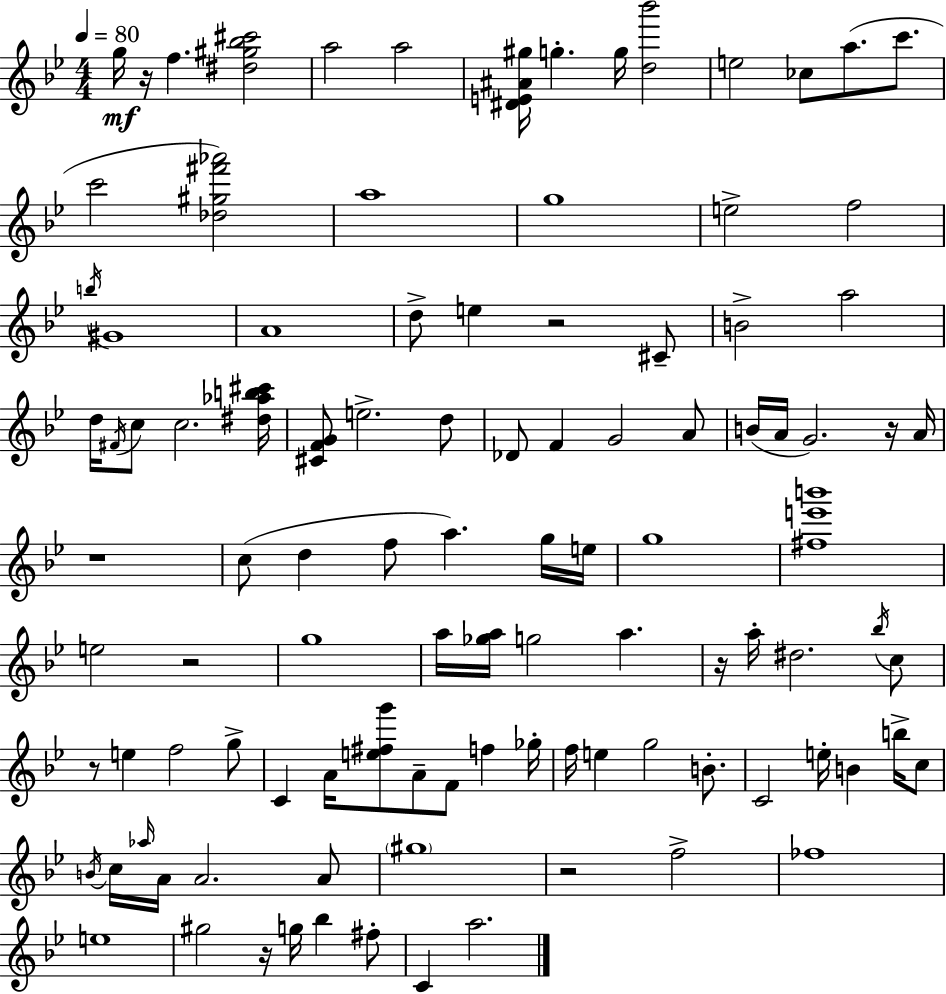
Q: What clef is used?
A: treble